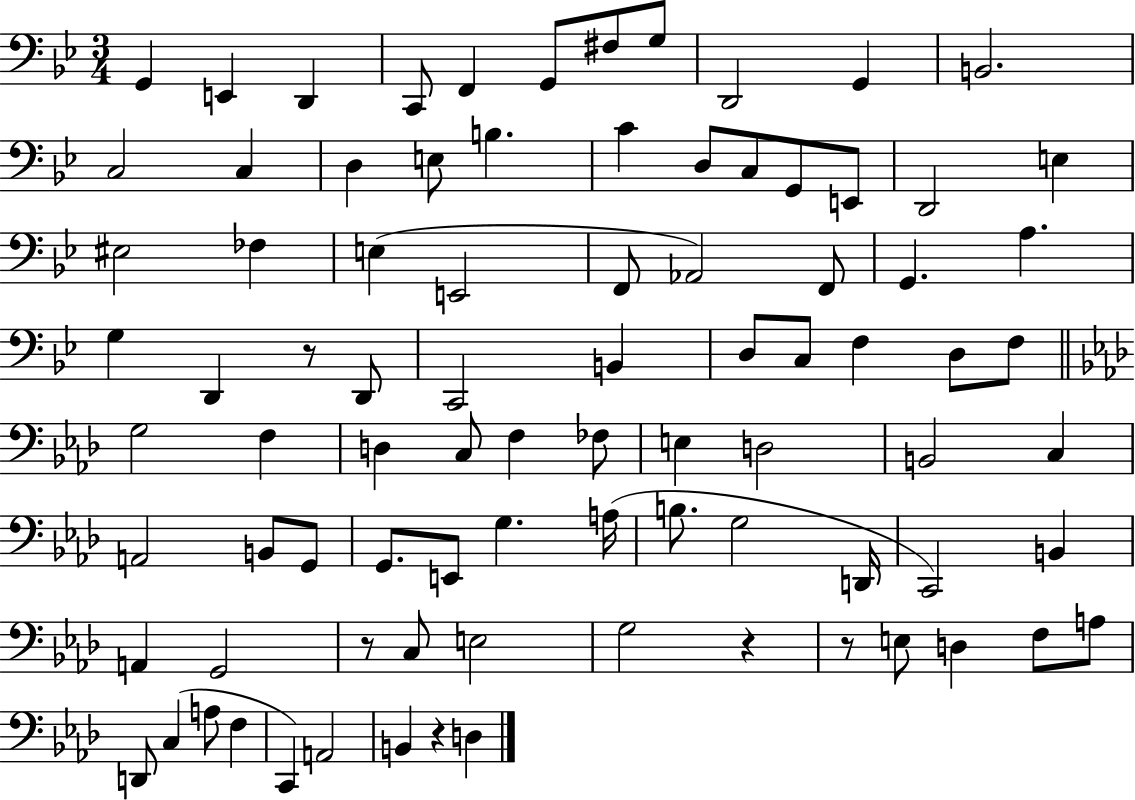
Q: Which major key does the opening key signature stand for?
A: Bb major